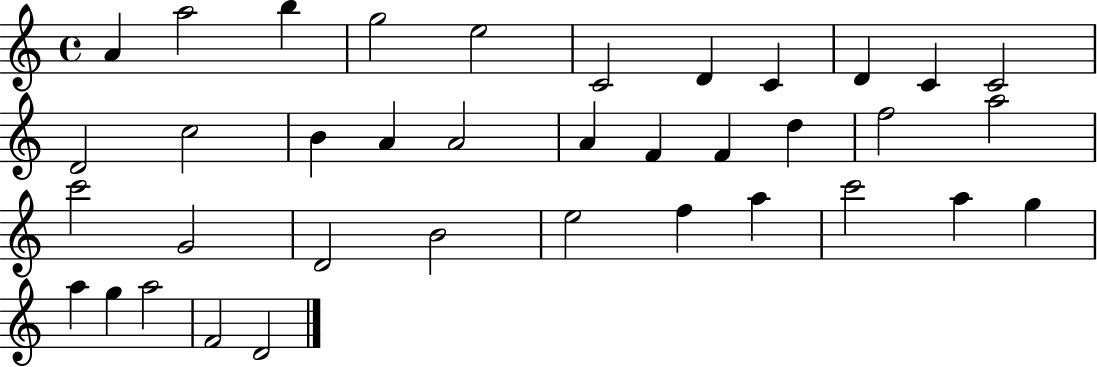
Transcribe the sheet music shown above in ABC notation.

X:1
T:
M:C
L:1/8
K:C
A2 a4 b2 | g4 e4 | C4 D2 C2 | D2 C2 C4 |
D4 c4 | B2 A2 A4 | A2 F2 F2 d2 | f4 a4 |
c'4 G4 | D4 B4 | e4 f2 a2 | c'4 a2 g2 |
a2 g2 a4 | F4 D4 |]